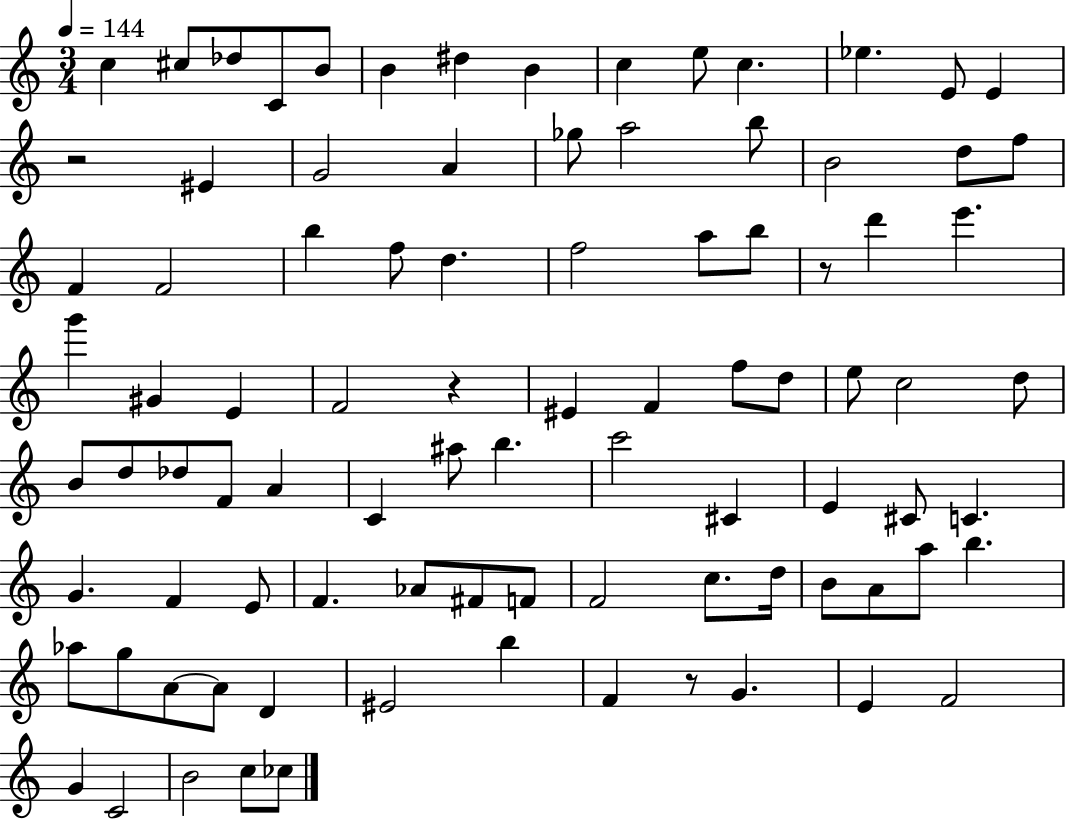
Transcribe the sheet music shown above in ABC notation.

X:1
T:
M:3/4
L:1/8
Q:1/4=144
K:C
c2 ^c _d =C B | B2 ^d2 B2 | c2 e c3 | _e3 =E =E2 |
z4 ^E2 | G4 A2 | _g a4 b | B4 d f |
F2 F4 | b2 f d3 | f4 a b | z d'2 e'3 |
g'2 ^G2 E2 | F4 z2 | ^E2 F2 f d | e c4 d |
B d _d F A2 | C2 ^a b3 | c'4 ^C2 | E2 ^C =C3 |
G3 F2 E | F3 _A ^F =F | F4 c3/2 d/2 | B A a b3 |
_a g =A- =A D2 | ^E4 b2 | F2 z G3 | E2 F4 |
G2 C4 | B4 c _c |]